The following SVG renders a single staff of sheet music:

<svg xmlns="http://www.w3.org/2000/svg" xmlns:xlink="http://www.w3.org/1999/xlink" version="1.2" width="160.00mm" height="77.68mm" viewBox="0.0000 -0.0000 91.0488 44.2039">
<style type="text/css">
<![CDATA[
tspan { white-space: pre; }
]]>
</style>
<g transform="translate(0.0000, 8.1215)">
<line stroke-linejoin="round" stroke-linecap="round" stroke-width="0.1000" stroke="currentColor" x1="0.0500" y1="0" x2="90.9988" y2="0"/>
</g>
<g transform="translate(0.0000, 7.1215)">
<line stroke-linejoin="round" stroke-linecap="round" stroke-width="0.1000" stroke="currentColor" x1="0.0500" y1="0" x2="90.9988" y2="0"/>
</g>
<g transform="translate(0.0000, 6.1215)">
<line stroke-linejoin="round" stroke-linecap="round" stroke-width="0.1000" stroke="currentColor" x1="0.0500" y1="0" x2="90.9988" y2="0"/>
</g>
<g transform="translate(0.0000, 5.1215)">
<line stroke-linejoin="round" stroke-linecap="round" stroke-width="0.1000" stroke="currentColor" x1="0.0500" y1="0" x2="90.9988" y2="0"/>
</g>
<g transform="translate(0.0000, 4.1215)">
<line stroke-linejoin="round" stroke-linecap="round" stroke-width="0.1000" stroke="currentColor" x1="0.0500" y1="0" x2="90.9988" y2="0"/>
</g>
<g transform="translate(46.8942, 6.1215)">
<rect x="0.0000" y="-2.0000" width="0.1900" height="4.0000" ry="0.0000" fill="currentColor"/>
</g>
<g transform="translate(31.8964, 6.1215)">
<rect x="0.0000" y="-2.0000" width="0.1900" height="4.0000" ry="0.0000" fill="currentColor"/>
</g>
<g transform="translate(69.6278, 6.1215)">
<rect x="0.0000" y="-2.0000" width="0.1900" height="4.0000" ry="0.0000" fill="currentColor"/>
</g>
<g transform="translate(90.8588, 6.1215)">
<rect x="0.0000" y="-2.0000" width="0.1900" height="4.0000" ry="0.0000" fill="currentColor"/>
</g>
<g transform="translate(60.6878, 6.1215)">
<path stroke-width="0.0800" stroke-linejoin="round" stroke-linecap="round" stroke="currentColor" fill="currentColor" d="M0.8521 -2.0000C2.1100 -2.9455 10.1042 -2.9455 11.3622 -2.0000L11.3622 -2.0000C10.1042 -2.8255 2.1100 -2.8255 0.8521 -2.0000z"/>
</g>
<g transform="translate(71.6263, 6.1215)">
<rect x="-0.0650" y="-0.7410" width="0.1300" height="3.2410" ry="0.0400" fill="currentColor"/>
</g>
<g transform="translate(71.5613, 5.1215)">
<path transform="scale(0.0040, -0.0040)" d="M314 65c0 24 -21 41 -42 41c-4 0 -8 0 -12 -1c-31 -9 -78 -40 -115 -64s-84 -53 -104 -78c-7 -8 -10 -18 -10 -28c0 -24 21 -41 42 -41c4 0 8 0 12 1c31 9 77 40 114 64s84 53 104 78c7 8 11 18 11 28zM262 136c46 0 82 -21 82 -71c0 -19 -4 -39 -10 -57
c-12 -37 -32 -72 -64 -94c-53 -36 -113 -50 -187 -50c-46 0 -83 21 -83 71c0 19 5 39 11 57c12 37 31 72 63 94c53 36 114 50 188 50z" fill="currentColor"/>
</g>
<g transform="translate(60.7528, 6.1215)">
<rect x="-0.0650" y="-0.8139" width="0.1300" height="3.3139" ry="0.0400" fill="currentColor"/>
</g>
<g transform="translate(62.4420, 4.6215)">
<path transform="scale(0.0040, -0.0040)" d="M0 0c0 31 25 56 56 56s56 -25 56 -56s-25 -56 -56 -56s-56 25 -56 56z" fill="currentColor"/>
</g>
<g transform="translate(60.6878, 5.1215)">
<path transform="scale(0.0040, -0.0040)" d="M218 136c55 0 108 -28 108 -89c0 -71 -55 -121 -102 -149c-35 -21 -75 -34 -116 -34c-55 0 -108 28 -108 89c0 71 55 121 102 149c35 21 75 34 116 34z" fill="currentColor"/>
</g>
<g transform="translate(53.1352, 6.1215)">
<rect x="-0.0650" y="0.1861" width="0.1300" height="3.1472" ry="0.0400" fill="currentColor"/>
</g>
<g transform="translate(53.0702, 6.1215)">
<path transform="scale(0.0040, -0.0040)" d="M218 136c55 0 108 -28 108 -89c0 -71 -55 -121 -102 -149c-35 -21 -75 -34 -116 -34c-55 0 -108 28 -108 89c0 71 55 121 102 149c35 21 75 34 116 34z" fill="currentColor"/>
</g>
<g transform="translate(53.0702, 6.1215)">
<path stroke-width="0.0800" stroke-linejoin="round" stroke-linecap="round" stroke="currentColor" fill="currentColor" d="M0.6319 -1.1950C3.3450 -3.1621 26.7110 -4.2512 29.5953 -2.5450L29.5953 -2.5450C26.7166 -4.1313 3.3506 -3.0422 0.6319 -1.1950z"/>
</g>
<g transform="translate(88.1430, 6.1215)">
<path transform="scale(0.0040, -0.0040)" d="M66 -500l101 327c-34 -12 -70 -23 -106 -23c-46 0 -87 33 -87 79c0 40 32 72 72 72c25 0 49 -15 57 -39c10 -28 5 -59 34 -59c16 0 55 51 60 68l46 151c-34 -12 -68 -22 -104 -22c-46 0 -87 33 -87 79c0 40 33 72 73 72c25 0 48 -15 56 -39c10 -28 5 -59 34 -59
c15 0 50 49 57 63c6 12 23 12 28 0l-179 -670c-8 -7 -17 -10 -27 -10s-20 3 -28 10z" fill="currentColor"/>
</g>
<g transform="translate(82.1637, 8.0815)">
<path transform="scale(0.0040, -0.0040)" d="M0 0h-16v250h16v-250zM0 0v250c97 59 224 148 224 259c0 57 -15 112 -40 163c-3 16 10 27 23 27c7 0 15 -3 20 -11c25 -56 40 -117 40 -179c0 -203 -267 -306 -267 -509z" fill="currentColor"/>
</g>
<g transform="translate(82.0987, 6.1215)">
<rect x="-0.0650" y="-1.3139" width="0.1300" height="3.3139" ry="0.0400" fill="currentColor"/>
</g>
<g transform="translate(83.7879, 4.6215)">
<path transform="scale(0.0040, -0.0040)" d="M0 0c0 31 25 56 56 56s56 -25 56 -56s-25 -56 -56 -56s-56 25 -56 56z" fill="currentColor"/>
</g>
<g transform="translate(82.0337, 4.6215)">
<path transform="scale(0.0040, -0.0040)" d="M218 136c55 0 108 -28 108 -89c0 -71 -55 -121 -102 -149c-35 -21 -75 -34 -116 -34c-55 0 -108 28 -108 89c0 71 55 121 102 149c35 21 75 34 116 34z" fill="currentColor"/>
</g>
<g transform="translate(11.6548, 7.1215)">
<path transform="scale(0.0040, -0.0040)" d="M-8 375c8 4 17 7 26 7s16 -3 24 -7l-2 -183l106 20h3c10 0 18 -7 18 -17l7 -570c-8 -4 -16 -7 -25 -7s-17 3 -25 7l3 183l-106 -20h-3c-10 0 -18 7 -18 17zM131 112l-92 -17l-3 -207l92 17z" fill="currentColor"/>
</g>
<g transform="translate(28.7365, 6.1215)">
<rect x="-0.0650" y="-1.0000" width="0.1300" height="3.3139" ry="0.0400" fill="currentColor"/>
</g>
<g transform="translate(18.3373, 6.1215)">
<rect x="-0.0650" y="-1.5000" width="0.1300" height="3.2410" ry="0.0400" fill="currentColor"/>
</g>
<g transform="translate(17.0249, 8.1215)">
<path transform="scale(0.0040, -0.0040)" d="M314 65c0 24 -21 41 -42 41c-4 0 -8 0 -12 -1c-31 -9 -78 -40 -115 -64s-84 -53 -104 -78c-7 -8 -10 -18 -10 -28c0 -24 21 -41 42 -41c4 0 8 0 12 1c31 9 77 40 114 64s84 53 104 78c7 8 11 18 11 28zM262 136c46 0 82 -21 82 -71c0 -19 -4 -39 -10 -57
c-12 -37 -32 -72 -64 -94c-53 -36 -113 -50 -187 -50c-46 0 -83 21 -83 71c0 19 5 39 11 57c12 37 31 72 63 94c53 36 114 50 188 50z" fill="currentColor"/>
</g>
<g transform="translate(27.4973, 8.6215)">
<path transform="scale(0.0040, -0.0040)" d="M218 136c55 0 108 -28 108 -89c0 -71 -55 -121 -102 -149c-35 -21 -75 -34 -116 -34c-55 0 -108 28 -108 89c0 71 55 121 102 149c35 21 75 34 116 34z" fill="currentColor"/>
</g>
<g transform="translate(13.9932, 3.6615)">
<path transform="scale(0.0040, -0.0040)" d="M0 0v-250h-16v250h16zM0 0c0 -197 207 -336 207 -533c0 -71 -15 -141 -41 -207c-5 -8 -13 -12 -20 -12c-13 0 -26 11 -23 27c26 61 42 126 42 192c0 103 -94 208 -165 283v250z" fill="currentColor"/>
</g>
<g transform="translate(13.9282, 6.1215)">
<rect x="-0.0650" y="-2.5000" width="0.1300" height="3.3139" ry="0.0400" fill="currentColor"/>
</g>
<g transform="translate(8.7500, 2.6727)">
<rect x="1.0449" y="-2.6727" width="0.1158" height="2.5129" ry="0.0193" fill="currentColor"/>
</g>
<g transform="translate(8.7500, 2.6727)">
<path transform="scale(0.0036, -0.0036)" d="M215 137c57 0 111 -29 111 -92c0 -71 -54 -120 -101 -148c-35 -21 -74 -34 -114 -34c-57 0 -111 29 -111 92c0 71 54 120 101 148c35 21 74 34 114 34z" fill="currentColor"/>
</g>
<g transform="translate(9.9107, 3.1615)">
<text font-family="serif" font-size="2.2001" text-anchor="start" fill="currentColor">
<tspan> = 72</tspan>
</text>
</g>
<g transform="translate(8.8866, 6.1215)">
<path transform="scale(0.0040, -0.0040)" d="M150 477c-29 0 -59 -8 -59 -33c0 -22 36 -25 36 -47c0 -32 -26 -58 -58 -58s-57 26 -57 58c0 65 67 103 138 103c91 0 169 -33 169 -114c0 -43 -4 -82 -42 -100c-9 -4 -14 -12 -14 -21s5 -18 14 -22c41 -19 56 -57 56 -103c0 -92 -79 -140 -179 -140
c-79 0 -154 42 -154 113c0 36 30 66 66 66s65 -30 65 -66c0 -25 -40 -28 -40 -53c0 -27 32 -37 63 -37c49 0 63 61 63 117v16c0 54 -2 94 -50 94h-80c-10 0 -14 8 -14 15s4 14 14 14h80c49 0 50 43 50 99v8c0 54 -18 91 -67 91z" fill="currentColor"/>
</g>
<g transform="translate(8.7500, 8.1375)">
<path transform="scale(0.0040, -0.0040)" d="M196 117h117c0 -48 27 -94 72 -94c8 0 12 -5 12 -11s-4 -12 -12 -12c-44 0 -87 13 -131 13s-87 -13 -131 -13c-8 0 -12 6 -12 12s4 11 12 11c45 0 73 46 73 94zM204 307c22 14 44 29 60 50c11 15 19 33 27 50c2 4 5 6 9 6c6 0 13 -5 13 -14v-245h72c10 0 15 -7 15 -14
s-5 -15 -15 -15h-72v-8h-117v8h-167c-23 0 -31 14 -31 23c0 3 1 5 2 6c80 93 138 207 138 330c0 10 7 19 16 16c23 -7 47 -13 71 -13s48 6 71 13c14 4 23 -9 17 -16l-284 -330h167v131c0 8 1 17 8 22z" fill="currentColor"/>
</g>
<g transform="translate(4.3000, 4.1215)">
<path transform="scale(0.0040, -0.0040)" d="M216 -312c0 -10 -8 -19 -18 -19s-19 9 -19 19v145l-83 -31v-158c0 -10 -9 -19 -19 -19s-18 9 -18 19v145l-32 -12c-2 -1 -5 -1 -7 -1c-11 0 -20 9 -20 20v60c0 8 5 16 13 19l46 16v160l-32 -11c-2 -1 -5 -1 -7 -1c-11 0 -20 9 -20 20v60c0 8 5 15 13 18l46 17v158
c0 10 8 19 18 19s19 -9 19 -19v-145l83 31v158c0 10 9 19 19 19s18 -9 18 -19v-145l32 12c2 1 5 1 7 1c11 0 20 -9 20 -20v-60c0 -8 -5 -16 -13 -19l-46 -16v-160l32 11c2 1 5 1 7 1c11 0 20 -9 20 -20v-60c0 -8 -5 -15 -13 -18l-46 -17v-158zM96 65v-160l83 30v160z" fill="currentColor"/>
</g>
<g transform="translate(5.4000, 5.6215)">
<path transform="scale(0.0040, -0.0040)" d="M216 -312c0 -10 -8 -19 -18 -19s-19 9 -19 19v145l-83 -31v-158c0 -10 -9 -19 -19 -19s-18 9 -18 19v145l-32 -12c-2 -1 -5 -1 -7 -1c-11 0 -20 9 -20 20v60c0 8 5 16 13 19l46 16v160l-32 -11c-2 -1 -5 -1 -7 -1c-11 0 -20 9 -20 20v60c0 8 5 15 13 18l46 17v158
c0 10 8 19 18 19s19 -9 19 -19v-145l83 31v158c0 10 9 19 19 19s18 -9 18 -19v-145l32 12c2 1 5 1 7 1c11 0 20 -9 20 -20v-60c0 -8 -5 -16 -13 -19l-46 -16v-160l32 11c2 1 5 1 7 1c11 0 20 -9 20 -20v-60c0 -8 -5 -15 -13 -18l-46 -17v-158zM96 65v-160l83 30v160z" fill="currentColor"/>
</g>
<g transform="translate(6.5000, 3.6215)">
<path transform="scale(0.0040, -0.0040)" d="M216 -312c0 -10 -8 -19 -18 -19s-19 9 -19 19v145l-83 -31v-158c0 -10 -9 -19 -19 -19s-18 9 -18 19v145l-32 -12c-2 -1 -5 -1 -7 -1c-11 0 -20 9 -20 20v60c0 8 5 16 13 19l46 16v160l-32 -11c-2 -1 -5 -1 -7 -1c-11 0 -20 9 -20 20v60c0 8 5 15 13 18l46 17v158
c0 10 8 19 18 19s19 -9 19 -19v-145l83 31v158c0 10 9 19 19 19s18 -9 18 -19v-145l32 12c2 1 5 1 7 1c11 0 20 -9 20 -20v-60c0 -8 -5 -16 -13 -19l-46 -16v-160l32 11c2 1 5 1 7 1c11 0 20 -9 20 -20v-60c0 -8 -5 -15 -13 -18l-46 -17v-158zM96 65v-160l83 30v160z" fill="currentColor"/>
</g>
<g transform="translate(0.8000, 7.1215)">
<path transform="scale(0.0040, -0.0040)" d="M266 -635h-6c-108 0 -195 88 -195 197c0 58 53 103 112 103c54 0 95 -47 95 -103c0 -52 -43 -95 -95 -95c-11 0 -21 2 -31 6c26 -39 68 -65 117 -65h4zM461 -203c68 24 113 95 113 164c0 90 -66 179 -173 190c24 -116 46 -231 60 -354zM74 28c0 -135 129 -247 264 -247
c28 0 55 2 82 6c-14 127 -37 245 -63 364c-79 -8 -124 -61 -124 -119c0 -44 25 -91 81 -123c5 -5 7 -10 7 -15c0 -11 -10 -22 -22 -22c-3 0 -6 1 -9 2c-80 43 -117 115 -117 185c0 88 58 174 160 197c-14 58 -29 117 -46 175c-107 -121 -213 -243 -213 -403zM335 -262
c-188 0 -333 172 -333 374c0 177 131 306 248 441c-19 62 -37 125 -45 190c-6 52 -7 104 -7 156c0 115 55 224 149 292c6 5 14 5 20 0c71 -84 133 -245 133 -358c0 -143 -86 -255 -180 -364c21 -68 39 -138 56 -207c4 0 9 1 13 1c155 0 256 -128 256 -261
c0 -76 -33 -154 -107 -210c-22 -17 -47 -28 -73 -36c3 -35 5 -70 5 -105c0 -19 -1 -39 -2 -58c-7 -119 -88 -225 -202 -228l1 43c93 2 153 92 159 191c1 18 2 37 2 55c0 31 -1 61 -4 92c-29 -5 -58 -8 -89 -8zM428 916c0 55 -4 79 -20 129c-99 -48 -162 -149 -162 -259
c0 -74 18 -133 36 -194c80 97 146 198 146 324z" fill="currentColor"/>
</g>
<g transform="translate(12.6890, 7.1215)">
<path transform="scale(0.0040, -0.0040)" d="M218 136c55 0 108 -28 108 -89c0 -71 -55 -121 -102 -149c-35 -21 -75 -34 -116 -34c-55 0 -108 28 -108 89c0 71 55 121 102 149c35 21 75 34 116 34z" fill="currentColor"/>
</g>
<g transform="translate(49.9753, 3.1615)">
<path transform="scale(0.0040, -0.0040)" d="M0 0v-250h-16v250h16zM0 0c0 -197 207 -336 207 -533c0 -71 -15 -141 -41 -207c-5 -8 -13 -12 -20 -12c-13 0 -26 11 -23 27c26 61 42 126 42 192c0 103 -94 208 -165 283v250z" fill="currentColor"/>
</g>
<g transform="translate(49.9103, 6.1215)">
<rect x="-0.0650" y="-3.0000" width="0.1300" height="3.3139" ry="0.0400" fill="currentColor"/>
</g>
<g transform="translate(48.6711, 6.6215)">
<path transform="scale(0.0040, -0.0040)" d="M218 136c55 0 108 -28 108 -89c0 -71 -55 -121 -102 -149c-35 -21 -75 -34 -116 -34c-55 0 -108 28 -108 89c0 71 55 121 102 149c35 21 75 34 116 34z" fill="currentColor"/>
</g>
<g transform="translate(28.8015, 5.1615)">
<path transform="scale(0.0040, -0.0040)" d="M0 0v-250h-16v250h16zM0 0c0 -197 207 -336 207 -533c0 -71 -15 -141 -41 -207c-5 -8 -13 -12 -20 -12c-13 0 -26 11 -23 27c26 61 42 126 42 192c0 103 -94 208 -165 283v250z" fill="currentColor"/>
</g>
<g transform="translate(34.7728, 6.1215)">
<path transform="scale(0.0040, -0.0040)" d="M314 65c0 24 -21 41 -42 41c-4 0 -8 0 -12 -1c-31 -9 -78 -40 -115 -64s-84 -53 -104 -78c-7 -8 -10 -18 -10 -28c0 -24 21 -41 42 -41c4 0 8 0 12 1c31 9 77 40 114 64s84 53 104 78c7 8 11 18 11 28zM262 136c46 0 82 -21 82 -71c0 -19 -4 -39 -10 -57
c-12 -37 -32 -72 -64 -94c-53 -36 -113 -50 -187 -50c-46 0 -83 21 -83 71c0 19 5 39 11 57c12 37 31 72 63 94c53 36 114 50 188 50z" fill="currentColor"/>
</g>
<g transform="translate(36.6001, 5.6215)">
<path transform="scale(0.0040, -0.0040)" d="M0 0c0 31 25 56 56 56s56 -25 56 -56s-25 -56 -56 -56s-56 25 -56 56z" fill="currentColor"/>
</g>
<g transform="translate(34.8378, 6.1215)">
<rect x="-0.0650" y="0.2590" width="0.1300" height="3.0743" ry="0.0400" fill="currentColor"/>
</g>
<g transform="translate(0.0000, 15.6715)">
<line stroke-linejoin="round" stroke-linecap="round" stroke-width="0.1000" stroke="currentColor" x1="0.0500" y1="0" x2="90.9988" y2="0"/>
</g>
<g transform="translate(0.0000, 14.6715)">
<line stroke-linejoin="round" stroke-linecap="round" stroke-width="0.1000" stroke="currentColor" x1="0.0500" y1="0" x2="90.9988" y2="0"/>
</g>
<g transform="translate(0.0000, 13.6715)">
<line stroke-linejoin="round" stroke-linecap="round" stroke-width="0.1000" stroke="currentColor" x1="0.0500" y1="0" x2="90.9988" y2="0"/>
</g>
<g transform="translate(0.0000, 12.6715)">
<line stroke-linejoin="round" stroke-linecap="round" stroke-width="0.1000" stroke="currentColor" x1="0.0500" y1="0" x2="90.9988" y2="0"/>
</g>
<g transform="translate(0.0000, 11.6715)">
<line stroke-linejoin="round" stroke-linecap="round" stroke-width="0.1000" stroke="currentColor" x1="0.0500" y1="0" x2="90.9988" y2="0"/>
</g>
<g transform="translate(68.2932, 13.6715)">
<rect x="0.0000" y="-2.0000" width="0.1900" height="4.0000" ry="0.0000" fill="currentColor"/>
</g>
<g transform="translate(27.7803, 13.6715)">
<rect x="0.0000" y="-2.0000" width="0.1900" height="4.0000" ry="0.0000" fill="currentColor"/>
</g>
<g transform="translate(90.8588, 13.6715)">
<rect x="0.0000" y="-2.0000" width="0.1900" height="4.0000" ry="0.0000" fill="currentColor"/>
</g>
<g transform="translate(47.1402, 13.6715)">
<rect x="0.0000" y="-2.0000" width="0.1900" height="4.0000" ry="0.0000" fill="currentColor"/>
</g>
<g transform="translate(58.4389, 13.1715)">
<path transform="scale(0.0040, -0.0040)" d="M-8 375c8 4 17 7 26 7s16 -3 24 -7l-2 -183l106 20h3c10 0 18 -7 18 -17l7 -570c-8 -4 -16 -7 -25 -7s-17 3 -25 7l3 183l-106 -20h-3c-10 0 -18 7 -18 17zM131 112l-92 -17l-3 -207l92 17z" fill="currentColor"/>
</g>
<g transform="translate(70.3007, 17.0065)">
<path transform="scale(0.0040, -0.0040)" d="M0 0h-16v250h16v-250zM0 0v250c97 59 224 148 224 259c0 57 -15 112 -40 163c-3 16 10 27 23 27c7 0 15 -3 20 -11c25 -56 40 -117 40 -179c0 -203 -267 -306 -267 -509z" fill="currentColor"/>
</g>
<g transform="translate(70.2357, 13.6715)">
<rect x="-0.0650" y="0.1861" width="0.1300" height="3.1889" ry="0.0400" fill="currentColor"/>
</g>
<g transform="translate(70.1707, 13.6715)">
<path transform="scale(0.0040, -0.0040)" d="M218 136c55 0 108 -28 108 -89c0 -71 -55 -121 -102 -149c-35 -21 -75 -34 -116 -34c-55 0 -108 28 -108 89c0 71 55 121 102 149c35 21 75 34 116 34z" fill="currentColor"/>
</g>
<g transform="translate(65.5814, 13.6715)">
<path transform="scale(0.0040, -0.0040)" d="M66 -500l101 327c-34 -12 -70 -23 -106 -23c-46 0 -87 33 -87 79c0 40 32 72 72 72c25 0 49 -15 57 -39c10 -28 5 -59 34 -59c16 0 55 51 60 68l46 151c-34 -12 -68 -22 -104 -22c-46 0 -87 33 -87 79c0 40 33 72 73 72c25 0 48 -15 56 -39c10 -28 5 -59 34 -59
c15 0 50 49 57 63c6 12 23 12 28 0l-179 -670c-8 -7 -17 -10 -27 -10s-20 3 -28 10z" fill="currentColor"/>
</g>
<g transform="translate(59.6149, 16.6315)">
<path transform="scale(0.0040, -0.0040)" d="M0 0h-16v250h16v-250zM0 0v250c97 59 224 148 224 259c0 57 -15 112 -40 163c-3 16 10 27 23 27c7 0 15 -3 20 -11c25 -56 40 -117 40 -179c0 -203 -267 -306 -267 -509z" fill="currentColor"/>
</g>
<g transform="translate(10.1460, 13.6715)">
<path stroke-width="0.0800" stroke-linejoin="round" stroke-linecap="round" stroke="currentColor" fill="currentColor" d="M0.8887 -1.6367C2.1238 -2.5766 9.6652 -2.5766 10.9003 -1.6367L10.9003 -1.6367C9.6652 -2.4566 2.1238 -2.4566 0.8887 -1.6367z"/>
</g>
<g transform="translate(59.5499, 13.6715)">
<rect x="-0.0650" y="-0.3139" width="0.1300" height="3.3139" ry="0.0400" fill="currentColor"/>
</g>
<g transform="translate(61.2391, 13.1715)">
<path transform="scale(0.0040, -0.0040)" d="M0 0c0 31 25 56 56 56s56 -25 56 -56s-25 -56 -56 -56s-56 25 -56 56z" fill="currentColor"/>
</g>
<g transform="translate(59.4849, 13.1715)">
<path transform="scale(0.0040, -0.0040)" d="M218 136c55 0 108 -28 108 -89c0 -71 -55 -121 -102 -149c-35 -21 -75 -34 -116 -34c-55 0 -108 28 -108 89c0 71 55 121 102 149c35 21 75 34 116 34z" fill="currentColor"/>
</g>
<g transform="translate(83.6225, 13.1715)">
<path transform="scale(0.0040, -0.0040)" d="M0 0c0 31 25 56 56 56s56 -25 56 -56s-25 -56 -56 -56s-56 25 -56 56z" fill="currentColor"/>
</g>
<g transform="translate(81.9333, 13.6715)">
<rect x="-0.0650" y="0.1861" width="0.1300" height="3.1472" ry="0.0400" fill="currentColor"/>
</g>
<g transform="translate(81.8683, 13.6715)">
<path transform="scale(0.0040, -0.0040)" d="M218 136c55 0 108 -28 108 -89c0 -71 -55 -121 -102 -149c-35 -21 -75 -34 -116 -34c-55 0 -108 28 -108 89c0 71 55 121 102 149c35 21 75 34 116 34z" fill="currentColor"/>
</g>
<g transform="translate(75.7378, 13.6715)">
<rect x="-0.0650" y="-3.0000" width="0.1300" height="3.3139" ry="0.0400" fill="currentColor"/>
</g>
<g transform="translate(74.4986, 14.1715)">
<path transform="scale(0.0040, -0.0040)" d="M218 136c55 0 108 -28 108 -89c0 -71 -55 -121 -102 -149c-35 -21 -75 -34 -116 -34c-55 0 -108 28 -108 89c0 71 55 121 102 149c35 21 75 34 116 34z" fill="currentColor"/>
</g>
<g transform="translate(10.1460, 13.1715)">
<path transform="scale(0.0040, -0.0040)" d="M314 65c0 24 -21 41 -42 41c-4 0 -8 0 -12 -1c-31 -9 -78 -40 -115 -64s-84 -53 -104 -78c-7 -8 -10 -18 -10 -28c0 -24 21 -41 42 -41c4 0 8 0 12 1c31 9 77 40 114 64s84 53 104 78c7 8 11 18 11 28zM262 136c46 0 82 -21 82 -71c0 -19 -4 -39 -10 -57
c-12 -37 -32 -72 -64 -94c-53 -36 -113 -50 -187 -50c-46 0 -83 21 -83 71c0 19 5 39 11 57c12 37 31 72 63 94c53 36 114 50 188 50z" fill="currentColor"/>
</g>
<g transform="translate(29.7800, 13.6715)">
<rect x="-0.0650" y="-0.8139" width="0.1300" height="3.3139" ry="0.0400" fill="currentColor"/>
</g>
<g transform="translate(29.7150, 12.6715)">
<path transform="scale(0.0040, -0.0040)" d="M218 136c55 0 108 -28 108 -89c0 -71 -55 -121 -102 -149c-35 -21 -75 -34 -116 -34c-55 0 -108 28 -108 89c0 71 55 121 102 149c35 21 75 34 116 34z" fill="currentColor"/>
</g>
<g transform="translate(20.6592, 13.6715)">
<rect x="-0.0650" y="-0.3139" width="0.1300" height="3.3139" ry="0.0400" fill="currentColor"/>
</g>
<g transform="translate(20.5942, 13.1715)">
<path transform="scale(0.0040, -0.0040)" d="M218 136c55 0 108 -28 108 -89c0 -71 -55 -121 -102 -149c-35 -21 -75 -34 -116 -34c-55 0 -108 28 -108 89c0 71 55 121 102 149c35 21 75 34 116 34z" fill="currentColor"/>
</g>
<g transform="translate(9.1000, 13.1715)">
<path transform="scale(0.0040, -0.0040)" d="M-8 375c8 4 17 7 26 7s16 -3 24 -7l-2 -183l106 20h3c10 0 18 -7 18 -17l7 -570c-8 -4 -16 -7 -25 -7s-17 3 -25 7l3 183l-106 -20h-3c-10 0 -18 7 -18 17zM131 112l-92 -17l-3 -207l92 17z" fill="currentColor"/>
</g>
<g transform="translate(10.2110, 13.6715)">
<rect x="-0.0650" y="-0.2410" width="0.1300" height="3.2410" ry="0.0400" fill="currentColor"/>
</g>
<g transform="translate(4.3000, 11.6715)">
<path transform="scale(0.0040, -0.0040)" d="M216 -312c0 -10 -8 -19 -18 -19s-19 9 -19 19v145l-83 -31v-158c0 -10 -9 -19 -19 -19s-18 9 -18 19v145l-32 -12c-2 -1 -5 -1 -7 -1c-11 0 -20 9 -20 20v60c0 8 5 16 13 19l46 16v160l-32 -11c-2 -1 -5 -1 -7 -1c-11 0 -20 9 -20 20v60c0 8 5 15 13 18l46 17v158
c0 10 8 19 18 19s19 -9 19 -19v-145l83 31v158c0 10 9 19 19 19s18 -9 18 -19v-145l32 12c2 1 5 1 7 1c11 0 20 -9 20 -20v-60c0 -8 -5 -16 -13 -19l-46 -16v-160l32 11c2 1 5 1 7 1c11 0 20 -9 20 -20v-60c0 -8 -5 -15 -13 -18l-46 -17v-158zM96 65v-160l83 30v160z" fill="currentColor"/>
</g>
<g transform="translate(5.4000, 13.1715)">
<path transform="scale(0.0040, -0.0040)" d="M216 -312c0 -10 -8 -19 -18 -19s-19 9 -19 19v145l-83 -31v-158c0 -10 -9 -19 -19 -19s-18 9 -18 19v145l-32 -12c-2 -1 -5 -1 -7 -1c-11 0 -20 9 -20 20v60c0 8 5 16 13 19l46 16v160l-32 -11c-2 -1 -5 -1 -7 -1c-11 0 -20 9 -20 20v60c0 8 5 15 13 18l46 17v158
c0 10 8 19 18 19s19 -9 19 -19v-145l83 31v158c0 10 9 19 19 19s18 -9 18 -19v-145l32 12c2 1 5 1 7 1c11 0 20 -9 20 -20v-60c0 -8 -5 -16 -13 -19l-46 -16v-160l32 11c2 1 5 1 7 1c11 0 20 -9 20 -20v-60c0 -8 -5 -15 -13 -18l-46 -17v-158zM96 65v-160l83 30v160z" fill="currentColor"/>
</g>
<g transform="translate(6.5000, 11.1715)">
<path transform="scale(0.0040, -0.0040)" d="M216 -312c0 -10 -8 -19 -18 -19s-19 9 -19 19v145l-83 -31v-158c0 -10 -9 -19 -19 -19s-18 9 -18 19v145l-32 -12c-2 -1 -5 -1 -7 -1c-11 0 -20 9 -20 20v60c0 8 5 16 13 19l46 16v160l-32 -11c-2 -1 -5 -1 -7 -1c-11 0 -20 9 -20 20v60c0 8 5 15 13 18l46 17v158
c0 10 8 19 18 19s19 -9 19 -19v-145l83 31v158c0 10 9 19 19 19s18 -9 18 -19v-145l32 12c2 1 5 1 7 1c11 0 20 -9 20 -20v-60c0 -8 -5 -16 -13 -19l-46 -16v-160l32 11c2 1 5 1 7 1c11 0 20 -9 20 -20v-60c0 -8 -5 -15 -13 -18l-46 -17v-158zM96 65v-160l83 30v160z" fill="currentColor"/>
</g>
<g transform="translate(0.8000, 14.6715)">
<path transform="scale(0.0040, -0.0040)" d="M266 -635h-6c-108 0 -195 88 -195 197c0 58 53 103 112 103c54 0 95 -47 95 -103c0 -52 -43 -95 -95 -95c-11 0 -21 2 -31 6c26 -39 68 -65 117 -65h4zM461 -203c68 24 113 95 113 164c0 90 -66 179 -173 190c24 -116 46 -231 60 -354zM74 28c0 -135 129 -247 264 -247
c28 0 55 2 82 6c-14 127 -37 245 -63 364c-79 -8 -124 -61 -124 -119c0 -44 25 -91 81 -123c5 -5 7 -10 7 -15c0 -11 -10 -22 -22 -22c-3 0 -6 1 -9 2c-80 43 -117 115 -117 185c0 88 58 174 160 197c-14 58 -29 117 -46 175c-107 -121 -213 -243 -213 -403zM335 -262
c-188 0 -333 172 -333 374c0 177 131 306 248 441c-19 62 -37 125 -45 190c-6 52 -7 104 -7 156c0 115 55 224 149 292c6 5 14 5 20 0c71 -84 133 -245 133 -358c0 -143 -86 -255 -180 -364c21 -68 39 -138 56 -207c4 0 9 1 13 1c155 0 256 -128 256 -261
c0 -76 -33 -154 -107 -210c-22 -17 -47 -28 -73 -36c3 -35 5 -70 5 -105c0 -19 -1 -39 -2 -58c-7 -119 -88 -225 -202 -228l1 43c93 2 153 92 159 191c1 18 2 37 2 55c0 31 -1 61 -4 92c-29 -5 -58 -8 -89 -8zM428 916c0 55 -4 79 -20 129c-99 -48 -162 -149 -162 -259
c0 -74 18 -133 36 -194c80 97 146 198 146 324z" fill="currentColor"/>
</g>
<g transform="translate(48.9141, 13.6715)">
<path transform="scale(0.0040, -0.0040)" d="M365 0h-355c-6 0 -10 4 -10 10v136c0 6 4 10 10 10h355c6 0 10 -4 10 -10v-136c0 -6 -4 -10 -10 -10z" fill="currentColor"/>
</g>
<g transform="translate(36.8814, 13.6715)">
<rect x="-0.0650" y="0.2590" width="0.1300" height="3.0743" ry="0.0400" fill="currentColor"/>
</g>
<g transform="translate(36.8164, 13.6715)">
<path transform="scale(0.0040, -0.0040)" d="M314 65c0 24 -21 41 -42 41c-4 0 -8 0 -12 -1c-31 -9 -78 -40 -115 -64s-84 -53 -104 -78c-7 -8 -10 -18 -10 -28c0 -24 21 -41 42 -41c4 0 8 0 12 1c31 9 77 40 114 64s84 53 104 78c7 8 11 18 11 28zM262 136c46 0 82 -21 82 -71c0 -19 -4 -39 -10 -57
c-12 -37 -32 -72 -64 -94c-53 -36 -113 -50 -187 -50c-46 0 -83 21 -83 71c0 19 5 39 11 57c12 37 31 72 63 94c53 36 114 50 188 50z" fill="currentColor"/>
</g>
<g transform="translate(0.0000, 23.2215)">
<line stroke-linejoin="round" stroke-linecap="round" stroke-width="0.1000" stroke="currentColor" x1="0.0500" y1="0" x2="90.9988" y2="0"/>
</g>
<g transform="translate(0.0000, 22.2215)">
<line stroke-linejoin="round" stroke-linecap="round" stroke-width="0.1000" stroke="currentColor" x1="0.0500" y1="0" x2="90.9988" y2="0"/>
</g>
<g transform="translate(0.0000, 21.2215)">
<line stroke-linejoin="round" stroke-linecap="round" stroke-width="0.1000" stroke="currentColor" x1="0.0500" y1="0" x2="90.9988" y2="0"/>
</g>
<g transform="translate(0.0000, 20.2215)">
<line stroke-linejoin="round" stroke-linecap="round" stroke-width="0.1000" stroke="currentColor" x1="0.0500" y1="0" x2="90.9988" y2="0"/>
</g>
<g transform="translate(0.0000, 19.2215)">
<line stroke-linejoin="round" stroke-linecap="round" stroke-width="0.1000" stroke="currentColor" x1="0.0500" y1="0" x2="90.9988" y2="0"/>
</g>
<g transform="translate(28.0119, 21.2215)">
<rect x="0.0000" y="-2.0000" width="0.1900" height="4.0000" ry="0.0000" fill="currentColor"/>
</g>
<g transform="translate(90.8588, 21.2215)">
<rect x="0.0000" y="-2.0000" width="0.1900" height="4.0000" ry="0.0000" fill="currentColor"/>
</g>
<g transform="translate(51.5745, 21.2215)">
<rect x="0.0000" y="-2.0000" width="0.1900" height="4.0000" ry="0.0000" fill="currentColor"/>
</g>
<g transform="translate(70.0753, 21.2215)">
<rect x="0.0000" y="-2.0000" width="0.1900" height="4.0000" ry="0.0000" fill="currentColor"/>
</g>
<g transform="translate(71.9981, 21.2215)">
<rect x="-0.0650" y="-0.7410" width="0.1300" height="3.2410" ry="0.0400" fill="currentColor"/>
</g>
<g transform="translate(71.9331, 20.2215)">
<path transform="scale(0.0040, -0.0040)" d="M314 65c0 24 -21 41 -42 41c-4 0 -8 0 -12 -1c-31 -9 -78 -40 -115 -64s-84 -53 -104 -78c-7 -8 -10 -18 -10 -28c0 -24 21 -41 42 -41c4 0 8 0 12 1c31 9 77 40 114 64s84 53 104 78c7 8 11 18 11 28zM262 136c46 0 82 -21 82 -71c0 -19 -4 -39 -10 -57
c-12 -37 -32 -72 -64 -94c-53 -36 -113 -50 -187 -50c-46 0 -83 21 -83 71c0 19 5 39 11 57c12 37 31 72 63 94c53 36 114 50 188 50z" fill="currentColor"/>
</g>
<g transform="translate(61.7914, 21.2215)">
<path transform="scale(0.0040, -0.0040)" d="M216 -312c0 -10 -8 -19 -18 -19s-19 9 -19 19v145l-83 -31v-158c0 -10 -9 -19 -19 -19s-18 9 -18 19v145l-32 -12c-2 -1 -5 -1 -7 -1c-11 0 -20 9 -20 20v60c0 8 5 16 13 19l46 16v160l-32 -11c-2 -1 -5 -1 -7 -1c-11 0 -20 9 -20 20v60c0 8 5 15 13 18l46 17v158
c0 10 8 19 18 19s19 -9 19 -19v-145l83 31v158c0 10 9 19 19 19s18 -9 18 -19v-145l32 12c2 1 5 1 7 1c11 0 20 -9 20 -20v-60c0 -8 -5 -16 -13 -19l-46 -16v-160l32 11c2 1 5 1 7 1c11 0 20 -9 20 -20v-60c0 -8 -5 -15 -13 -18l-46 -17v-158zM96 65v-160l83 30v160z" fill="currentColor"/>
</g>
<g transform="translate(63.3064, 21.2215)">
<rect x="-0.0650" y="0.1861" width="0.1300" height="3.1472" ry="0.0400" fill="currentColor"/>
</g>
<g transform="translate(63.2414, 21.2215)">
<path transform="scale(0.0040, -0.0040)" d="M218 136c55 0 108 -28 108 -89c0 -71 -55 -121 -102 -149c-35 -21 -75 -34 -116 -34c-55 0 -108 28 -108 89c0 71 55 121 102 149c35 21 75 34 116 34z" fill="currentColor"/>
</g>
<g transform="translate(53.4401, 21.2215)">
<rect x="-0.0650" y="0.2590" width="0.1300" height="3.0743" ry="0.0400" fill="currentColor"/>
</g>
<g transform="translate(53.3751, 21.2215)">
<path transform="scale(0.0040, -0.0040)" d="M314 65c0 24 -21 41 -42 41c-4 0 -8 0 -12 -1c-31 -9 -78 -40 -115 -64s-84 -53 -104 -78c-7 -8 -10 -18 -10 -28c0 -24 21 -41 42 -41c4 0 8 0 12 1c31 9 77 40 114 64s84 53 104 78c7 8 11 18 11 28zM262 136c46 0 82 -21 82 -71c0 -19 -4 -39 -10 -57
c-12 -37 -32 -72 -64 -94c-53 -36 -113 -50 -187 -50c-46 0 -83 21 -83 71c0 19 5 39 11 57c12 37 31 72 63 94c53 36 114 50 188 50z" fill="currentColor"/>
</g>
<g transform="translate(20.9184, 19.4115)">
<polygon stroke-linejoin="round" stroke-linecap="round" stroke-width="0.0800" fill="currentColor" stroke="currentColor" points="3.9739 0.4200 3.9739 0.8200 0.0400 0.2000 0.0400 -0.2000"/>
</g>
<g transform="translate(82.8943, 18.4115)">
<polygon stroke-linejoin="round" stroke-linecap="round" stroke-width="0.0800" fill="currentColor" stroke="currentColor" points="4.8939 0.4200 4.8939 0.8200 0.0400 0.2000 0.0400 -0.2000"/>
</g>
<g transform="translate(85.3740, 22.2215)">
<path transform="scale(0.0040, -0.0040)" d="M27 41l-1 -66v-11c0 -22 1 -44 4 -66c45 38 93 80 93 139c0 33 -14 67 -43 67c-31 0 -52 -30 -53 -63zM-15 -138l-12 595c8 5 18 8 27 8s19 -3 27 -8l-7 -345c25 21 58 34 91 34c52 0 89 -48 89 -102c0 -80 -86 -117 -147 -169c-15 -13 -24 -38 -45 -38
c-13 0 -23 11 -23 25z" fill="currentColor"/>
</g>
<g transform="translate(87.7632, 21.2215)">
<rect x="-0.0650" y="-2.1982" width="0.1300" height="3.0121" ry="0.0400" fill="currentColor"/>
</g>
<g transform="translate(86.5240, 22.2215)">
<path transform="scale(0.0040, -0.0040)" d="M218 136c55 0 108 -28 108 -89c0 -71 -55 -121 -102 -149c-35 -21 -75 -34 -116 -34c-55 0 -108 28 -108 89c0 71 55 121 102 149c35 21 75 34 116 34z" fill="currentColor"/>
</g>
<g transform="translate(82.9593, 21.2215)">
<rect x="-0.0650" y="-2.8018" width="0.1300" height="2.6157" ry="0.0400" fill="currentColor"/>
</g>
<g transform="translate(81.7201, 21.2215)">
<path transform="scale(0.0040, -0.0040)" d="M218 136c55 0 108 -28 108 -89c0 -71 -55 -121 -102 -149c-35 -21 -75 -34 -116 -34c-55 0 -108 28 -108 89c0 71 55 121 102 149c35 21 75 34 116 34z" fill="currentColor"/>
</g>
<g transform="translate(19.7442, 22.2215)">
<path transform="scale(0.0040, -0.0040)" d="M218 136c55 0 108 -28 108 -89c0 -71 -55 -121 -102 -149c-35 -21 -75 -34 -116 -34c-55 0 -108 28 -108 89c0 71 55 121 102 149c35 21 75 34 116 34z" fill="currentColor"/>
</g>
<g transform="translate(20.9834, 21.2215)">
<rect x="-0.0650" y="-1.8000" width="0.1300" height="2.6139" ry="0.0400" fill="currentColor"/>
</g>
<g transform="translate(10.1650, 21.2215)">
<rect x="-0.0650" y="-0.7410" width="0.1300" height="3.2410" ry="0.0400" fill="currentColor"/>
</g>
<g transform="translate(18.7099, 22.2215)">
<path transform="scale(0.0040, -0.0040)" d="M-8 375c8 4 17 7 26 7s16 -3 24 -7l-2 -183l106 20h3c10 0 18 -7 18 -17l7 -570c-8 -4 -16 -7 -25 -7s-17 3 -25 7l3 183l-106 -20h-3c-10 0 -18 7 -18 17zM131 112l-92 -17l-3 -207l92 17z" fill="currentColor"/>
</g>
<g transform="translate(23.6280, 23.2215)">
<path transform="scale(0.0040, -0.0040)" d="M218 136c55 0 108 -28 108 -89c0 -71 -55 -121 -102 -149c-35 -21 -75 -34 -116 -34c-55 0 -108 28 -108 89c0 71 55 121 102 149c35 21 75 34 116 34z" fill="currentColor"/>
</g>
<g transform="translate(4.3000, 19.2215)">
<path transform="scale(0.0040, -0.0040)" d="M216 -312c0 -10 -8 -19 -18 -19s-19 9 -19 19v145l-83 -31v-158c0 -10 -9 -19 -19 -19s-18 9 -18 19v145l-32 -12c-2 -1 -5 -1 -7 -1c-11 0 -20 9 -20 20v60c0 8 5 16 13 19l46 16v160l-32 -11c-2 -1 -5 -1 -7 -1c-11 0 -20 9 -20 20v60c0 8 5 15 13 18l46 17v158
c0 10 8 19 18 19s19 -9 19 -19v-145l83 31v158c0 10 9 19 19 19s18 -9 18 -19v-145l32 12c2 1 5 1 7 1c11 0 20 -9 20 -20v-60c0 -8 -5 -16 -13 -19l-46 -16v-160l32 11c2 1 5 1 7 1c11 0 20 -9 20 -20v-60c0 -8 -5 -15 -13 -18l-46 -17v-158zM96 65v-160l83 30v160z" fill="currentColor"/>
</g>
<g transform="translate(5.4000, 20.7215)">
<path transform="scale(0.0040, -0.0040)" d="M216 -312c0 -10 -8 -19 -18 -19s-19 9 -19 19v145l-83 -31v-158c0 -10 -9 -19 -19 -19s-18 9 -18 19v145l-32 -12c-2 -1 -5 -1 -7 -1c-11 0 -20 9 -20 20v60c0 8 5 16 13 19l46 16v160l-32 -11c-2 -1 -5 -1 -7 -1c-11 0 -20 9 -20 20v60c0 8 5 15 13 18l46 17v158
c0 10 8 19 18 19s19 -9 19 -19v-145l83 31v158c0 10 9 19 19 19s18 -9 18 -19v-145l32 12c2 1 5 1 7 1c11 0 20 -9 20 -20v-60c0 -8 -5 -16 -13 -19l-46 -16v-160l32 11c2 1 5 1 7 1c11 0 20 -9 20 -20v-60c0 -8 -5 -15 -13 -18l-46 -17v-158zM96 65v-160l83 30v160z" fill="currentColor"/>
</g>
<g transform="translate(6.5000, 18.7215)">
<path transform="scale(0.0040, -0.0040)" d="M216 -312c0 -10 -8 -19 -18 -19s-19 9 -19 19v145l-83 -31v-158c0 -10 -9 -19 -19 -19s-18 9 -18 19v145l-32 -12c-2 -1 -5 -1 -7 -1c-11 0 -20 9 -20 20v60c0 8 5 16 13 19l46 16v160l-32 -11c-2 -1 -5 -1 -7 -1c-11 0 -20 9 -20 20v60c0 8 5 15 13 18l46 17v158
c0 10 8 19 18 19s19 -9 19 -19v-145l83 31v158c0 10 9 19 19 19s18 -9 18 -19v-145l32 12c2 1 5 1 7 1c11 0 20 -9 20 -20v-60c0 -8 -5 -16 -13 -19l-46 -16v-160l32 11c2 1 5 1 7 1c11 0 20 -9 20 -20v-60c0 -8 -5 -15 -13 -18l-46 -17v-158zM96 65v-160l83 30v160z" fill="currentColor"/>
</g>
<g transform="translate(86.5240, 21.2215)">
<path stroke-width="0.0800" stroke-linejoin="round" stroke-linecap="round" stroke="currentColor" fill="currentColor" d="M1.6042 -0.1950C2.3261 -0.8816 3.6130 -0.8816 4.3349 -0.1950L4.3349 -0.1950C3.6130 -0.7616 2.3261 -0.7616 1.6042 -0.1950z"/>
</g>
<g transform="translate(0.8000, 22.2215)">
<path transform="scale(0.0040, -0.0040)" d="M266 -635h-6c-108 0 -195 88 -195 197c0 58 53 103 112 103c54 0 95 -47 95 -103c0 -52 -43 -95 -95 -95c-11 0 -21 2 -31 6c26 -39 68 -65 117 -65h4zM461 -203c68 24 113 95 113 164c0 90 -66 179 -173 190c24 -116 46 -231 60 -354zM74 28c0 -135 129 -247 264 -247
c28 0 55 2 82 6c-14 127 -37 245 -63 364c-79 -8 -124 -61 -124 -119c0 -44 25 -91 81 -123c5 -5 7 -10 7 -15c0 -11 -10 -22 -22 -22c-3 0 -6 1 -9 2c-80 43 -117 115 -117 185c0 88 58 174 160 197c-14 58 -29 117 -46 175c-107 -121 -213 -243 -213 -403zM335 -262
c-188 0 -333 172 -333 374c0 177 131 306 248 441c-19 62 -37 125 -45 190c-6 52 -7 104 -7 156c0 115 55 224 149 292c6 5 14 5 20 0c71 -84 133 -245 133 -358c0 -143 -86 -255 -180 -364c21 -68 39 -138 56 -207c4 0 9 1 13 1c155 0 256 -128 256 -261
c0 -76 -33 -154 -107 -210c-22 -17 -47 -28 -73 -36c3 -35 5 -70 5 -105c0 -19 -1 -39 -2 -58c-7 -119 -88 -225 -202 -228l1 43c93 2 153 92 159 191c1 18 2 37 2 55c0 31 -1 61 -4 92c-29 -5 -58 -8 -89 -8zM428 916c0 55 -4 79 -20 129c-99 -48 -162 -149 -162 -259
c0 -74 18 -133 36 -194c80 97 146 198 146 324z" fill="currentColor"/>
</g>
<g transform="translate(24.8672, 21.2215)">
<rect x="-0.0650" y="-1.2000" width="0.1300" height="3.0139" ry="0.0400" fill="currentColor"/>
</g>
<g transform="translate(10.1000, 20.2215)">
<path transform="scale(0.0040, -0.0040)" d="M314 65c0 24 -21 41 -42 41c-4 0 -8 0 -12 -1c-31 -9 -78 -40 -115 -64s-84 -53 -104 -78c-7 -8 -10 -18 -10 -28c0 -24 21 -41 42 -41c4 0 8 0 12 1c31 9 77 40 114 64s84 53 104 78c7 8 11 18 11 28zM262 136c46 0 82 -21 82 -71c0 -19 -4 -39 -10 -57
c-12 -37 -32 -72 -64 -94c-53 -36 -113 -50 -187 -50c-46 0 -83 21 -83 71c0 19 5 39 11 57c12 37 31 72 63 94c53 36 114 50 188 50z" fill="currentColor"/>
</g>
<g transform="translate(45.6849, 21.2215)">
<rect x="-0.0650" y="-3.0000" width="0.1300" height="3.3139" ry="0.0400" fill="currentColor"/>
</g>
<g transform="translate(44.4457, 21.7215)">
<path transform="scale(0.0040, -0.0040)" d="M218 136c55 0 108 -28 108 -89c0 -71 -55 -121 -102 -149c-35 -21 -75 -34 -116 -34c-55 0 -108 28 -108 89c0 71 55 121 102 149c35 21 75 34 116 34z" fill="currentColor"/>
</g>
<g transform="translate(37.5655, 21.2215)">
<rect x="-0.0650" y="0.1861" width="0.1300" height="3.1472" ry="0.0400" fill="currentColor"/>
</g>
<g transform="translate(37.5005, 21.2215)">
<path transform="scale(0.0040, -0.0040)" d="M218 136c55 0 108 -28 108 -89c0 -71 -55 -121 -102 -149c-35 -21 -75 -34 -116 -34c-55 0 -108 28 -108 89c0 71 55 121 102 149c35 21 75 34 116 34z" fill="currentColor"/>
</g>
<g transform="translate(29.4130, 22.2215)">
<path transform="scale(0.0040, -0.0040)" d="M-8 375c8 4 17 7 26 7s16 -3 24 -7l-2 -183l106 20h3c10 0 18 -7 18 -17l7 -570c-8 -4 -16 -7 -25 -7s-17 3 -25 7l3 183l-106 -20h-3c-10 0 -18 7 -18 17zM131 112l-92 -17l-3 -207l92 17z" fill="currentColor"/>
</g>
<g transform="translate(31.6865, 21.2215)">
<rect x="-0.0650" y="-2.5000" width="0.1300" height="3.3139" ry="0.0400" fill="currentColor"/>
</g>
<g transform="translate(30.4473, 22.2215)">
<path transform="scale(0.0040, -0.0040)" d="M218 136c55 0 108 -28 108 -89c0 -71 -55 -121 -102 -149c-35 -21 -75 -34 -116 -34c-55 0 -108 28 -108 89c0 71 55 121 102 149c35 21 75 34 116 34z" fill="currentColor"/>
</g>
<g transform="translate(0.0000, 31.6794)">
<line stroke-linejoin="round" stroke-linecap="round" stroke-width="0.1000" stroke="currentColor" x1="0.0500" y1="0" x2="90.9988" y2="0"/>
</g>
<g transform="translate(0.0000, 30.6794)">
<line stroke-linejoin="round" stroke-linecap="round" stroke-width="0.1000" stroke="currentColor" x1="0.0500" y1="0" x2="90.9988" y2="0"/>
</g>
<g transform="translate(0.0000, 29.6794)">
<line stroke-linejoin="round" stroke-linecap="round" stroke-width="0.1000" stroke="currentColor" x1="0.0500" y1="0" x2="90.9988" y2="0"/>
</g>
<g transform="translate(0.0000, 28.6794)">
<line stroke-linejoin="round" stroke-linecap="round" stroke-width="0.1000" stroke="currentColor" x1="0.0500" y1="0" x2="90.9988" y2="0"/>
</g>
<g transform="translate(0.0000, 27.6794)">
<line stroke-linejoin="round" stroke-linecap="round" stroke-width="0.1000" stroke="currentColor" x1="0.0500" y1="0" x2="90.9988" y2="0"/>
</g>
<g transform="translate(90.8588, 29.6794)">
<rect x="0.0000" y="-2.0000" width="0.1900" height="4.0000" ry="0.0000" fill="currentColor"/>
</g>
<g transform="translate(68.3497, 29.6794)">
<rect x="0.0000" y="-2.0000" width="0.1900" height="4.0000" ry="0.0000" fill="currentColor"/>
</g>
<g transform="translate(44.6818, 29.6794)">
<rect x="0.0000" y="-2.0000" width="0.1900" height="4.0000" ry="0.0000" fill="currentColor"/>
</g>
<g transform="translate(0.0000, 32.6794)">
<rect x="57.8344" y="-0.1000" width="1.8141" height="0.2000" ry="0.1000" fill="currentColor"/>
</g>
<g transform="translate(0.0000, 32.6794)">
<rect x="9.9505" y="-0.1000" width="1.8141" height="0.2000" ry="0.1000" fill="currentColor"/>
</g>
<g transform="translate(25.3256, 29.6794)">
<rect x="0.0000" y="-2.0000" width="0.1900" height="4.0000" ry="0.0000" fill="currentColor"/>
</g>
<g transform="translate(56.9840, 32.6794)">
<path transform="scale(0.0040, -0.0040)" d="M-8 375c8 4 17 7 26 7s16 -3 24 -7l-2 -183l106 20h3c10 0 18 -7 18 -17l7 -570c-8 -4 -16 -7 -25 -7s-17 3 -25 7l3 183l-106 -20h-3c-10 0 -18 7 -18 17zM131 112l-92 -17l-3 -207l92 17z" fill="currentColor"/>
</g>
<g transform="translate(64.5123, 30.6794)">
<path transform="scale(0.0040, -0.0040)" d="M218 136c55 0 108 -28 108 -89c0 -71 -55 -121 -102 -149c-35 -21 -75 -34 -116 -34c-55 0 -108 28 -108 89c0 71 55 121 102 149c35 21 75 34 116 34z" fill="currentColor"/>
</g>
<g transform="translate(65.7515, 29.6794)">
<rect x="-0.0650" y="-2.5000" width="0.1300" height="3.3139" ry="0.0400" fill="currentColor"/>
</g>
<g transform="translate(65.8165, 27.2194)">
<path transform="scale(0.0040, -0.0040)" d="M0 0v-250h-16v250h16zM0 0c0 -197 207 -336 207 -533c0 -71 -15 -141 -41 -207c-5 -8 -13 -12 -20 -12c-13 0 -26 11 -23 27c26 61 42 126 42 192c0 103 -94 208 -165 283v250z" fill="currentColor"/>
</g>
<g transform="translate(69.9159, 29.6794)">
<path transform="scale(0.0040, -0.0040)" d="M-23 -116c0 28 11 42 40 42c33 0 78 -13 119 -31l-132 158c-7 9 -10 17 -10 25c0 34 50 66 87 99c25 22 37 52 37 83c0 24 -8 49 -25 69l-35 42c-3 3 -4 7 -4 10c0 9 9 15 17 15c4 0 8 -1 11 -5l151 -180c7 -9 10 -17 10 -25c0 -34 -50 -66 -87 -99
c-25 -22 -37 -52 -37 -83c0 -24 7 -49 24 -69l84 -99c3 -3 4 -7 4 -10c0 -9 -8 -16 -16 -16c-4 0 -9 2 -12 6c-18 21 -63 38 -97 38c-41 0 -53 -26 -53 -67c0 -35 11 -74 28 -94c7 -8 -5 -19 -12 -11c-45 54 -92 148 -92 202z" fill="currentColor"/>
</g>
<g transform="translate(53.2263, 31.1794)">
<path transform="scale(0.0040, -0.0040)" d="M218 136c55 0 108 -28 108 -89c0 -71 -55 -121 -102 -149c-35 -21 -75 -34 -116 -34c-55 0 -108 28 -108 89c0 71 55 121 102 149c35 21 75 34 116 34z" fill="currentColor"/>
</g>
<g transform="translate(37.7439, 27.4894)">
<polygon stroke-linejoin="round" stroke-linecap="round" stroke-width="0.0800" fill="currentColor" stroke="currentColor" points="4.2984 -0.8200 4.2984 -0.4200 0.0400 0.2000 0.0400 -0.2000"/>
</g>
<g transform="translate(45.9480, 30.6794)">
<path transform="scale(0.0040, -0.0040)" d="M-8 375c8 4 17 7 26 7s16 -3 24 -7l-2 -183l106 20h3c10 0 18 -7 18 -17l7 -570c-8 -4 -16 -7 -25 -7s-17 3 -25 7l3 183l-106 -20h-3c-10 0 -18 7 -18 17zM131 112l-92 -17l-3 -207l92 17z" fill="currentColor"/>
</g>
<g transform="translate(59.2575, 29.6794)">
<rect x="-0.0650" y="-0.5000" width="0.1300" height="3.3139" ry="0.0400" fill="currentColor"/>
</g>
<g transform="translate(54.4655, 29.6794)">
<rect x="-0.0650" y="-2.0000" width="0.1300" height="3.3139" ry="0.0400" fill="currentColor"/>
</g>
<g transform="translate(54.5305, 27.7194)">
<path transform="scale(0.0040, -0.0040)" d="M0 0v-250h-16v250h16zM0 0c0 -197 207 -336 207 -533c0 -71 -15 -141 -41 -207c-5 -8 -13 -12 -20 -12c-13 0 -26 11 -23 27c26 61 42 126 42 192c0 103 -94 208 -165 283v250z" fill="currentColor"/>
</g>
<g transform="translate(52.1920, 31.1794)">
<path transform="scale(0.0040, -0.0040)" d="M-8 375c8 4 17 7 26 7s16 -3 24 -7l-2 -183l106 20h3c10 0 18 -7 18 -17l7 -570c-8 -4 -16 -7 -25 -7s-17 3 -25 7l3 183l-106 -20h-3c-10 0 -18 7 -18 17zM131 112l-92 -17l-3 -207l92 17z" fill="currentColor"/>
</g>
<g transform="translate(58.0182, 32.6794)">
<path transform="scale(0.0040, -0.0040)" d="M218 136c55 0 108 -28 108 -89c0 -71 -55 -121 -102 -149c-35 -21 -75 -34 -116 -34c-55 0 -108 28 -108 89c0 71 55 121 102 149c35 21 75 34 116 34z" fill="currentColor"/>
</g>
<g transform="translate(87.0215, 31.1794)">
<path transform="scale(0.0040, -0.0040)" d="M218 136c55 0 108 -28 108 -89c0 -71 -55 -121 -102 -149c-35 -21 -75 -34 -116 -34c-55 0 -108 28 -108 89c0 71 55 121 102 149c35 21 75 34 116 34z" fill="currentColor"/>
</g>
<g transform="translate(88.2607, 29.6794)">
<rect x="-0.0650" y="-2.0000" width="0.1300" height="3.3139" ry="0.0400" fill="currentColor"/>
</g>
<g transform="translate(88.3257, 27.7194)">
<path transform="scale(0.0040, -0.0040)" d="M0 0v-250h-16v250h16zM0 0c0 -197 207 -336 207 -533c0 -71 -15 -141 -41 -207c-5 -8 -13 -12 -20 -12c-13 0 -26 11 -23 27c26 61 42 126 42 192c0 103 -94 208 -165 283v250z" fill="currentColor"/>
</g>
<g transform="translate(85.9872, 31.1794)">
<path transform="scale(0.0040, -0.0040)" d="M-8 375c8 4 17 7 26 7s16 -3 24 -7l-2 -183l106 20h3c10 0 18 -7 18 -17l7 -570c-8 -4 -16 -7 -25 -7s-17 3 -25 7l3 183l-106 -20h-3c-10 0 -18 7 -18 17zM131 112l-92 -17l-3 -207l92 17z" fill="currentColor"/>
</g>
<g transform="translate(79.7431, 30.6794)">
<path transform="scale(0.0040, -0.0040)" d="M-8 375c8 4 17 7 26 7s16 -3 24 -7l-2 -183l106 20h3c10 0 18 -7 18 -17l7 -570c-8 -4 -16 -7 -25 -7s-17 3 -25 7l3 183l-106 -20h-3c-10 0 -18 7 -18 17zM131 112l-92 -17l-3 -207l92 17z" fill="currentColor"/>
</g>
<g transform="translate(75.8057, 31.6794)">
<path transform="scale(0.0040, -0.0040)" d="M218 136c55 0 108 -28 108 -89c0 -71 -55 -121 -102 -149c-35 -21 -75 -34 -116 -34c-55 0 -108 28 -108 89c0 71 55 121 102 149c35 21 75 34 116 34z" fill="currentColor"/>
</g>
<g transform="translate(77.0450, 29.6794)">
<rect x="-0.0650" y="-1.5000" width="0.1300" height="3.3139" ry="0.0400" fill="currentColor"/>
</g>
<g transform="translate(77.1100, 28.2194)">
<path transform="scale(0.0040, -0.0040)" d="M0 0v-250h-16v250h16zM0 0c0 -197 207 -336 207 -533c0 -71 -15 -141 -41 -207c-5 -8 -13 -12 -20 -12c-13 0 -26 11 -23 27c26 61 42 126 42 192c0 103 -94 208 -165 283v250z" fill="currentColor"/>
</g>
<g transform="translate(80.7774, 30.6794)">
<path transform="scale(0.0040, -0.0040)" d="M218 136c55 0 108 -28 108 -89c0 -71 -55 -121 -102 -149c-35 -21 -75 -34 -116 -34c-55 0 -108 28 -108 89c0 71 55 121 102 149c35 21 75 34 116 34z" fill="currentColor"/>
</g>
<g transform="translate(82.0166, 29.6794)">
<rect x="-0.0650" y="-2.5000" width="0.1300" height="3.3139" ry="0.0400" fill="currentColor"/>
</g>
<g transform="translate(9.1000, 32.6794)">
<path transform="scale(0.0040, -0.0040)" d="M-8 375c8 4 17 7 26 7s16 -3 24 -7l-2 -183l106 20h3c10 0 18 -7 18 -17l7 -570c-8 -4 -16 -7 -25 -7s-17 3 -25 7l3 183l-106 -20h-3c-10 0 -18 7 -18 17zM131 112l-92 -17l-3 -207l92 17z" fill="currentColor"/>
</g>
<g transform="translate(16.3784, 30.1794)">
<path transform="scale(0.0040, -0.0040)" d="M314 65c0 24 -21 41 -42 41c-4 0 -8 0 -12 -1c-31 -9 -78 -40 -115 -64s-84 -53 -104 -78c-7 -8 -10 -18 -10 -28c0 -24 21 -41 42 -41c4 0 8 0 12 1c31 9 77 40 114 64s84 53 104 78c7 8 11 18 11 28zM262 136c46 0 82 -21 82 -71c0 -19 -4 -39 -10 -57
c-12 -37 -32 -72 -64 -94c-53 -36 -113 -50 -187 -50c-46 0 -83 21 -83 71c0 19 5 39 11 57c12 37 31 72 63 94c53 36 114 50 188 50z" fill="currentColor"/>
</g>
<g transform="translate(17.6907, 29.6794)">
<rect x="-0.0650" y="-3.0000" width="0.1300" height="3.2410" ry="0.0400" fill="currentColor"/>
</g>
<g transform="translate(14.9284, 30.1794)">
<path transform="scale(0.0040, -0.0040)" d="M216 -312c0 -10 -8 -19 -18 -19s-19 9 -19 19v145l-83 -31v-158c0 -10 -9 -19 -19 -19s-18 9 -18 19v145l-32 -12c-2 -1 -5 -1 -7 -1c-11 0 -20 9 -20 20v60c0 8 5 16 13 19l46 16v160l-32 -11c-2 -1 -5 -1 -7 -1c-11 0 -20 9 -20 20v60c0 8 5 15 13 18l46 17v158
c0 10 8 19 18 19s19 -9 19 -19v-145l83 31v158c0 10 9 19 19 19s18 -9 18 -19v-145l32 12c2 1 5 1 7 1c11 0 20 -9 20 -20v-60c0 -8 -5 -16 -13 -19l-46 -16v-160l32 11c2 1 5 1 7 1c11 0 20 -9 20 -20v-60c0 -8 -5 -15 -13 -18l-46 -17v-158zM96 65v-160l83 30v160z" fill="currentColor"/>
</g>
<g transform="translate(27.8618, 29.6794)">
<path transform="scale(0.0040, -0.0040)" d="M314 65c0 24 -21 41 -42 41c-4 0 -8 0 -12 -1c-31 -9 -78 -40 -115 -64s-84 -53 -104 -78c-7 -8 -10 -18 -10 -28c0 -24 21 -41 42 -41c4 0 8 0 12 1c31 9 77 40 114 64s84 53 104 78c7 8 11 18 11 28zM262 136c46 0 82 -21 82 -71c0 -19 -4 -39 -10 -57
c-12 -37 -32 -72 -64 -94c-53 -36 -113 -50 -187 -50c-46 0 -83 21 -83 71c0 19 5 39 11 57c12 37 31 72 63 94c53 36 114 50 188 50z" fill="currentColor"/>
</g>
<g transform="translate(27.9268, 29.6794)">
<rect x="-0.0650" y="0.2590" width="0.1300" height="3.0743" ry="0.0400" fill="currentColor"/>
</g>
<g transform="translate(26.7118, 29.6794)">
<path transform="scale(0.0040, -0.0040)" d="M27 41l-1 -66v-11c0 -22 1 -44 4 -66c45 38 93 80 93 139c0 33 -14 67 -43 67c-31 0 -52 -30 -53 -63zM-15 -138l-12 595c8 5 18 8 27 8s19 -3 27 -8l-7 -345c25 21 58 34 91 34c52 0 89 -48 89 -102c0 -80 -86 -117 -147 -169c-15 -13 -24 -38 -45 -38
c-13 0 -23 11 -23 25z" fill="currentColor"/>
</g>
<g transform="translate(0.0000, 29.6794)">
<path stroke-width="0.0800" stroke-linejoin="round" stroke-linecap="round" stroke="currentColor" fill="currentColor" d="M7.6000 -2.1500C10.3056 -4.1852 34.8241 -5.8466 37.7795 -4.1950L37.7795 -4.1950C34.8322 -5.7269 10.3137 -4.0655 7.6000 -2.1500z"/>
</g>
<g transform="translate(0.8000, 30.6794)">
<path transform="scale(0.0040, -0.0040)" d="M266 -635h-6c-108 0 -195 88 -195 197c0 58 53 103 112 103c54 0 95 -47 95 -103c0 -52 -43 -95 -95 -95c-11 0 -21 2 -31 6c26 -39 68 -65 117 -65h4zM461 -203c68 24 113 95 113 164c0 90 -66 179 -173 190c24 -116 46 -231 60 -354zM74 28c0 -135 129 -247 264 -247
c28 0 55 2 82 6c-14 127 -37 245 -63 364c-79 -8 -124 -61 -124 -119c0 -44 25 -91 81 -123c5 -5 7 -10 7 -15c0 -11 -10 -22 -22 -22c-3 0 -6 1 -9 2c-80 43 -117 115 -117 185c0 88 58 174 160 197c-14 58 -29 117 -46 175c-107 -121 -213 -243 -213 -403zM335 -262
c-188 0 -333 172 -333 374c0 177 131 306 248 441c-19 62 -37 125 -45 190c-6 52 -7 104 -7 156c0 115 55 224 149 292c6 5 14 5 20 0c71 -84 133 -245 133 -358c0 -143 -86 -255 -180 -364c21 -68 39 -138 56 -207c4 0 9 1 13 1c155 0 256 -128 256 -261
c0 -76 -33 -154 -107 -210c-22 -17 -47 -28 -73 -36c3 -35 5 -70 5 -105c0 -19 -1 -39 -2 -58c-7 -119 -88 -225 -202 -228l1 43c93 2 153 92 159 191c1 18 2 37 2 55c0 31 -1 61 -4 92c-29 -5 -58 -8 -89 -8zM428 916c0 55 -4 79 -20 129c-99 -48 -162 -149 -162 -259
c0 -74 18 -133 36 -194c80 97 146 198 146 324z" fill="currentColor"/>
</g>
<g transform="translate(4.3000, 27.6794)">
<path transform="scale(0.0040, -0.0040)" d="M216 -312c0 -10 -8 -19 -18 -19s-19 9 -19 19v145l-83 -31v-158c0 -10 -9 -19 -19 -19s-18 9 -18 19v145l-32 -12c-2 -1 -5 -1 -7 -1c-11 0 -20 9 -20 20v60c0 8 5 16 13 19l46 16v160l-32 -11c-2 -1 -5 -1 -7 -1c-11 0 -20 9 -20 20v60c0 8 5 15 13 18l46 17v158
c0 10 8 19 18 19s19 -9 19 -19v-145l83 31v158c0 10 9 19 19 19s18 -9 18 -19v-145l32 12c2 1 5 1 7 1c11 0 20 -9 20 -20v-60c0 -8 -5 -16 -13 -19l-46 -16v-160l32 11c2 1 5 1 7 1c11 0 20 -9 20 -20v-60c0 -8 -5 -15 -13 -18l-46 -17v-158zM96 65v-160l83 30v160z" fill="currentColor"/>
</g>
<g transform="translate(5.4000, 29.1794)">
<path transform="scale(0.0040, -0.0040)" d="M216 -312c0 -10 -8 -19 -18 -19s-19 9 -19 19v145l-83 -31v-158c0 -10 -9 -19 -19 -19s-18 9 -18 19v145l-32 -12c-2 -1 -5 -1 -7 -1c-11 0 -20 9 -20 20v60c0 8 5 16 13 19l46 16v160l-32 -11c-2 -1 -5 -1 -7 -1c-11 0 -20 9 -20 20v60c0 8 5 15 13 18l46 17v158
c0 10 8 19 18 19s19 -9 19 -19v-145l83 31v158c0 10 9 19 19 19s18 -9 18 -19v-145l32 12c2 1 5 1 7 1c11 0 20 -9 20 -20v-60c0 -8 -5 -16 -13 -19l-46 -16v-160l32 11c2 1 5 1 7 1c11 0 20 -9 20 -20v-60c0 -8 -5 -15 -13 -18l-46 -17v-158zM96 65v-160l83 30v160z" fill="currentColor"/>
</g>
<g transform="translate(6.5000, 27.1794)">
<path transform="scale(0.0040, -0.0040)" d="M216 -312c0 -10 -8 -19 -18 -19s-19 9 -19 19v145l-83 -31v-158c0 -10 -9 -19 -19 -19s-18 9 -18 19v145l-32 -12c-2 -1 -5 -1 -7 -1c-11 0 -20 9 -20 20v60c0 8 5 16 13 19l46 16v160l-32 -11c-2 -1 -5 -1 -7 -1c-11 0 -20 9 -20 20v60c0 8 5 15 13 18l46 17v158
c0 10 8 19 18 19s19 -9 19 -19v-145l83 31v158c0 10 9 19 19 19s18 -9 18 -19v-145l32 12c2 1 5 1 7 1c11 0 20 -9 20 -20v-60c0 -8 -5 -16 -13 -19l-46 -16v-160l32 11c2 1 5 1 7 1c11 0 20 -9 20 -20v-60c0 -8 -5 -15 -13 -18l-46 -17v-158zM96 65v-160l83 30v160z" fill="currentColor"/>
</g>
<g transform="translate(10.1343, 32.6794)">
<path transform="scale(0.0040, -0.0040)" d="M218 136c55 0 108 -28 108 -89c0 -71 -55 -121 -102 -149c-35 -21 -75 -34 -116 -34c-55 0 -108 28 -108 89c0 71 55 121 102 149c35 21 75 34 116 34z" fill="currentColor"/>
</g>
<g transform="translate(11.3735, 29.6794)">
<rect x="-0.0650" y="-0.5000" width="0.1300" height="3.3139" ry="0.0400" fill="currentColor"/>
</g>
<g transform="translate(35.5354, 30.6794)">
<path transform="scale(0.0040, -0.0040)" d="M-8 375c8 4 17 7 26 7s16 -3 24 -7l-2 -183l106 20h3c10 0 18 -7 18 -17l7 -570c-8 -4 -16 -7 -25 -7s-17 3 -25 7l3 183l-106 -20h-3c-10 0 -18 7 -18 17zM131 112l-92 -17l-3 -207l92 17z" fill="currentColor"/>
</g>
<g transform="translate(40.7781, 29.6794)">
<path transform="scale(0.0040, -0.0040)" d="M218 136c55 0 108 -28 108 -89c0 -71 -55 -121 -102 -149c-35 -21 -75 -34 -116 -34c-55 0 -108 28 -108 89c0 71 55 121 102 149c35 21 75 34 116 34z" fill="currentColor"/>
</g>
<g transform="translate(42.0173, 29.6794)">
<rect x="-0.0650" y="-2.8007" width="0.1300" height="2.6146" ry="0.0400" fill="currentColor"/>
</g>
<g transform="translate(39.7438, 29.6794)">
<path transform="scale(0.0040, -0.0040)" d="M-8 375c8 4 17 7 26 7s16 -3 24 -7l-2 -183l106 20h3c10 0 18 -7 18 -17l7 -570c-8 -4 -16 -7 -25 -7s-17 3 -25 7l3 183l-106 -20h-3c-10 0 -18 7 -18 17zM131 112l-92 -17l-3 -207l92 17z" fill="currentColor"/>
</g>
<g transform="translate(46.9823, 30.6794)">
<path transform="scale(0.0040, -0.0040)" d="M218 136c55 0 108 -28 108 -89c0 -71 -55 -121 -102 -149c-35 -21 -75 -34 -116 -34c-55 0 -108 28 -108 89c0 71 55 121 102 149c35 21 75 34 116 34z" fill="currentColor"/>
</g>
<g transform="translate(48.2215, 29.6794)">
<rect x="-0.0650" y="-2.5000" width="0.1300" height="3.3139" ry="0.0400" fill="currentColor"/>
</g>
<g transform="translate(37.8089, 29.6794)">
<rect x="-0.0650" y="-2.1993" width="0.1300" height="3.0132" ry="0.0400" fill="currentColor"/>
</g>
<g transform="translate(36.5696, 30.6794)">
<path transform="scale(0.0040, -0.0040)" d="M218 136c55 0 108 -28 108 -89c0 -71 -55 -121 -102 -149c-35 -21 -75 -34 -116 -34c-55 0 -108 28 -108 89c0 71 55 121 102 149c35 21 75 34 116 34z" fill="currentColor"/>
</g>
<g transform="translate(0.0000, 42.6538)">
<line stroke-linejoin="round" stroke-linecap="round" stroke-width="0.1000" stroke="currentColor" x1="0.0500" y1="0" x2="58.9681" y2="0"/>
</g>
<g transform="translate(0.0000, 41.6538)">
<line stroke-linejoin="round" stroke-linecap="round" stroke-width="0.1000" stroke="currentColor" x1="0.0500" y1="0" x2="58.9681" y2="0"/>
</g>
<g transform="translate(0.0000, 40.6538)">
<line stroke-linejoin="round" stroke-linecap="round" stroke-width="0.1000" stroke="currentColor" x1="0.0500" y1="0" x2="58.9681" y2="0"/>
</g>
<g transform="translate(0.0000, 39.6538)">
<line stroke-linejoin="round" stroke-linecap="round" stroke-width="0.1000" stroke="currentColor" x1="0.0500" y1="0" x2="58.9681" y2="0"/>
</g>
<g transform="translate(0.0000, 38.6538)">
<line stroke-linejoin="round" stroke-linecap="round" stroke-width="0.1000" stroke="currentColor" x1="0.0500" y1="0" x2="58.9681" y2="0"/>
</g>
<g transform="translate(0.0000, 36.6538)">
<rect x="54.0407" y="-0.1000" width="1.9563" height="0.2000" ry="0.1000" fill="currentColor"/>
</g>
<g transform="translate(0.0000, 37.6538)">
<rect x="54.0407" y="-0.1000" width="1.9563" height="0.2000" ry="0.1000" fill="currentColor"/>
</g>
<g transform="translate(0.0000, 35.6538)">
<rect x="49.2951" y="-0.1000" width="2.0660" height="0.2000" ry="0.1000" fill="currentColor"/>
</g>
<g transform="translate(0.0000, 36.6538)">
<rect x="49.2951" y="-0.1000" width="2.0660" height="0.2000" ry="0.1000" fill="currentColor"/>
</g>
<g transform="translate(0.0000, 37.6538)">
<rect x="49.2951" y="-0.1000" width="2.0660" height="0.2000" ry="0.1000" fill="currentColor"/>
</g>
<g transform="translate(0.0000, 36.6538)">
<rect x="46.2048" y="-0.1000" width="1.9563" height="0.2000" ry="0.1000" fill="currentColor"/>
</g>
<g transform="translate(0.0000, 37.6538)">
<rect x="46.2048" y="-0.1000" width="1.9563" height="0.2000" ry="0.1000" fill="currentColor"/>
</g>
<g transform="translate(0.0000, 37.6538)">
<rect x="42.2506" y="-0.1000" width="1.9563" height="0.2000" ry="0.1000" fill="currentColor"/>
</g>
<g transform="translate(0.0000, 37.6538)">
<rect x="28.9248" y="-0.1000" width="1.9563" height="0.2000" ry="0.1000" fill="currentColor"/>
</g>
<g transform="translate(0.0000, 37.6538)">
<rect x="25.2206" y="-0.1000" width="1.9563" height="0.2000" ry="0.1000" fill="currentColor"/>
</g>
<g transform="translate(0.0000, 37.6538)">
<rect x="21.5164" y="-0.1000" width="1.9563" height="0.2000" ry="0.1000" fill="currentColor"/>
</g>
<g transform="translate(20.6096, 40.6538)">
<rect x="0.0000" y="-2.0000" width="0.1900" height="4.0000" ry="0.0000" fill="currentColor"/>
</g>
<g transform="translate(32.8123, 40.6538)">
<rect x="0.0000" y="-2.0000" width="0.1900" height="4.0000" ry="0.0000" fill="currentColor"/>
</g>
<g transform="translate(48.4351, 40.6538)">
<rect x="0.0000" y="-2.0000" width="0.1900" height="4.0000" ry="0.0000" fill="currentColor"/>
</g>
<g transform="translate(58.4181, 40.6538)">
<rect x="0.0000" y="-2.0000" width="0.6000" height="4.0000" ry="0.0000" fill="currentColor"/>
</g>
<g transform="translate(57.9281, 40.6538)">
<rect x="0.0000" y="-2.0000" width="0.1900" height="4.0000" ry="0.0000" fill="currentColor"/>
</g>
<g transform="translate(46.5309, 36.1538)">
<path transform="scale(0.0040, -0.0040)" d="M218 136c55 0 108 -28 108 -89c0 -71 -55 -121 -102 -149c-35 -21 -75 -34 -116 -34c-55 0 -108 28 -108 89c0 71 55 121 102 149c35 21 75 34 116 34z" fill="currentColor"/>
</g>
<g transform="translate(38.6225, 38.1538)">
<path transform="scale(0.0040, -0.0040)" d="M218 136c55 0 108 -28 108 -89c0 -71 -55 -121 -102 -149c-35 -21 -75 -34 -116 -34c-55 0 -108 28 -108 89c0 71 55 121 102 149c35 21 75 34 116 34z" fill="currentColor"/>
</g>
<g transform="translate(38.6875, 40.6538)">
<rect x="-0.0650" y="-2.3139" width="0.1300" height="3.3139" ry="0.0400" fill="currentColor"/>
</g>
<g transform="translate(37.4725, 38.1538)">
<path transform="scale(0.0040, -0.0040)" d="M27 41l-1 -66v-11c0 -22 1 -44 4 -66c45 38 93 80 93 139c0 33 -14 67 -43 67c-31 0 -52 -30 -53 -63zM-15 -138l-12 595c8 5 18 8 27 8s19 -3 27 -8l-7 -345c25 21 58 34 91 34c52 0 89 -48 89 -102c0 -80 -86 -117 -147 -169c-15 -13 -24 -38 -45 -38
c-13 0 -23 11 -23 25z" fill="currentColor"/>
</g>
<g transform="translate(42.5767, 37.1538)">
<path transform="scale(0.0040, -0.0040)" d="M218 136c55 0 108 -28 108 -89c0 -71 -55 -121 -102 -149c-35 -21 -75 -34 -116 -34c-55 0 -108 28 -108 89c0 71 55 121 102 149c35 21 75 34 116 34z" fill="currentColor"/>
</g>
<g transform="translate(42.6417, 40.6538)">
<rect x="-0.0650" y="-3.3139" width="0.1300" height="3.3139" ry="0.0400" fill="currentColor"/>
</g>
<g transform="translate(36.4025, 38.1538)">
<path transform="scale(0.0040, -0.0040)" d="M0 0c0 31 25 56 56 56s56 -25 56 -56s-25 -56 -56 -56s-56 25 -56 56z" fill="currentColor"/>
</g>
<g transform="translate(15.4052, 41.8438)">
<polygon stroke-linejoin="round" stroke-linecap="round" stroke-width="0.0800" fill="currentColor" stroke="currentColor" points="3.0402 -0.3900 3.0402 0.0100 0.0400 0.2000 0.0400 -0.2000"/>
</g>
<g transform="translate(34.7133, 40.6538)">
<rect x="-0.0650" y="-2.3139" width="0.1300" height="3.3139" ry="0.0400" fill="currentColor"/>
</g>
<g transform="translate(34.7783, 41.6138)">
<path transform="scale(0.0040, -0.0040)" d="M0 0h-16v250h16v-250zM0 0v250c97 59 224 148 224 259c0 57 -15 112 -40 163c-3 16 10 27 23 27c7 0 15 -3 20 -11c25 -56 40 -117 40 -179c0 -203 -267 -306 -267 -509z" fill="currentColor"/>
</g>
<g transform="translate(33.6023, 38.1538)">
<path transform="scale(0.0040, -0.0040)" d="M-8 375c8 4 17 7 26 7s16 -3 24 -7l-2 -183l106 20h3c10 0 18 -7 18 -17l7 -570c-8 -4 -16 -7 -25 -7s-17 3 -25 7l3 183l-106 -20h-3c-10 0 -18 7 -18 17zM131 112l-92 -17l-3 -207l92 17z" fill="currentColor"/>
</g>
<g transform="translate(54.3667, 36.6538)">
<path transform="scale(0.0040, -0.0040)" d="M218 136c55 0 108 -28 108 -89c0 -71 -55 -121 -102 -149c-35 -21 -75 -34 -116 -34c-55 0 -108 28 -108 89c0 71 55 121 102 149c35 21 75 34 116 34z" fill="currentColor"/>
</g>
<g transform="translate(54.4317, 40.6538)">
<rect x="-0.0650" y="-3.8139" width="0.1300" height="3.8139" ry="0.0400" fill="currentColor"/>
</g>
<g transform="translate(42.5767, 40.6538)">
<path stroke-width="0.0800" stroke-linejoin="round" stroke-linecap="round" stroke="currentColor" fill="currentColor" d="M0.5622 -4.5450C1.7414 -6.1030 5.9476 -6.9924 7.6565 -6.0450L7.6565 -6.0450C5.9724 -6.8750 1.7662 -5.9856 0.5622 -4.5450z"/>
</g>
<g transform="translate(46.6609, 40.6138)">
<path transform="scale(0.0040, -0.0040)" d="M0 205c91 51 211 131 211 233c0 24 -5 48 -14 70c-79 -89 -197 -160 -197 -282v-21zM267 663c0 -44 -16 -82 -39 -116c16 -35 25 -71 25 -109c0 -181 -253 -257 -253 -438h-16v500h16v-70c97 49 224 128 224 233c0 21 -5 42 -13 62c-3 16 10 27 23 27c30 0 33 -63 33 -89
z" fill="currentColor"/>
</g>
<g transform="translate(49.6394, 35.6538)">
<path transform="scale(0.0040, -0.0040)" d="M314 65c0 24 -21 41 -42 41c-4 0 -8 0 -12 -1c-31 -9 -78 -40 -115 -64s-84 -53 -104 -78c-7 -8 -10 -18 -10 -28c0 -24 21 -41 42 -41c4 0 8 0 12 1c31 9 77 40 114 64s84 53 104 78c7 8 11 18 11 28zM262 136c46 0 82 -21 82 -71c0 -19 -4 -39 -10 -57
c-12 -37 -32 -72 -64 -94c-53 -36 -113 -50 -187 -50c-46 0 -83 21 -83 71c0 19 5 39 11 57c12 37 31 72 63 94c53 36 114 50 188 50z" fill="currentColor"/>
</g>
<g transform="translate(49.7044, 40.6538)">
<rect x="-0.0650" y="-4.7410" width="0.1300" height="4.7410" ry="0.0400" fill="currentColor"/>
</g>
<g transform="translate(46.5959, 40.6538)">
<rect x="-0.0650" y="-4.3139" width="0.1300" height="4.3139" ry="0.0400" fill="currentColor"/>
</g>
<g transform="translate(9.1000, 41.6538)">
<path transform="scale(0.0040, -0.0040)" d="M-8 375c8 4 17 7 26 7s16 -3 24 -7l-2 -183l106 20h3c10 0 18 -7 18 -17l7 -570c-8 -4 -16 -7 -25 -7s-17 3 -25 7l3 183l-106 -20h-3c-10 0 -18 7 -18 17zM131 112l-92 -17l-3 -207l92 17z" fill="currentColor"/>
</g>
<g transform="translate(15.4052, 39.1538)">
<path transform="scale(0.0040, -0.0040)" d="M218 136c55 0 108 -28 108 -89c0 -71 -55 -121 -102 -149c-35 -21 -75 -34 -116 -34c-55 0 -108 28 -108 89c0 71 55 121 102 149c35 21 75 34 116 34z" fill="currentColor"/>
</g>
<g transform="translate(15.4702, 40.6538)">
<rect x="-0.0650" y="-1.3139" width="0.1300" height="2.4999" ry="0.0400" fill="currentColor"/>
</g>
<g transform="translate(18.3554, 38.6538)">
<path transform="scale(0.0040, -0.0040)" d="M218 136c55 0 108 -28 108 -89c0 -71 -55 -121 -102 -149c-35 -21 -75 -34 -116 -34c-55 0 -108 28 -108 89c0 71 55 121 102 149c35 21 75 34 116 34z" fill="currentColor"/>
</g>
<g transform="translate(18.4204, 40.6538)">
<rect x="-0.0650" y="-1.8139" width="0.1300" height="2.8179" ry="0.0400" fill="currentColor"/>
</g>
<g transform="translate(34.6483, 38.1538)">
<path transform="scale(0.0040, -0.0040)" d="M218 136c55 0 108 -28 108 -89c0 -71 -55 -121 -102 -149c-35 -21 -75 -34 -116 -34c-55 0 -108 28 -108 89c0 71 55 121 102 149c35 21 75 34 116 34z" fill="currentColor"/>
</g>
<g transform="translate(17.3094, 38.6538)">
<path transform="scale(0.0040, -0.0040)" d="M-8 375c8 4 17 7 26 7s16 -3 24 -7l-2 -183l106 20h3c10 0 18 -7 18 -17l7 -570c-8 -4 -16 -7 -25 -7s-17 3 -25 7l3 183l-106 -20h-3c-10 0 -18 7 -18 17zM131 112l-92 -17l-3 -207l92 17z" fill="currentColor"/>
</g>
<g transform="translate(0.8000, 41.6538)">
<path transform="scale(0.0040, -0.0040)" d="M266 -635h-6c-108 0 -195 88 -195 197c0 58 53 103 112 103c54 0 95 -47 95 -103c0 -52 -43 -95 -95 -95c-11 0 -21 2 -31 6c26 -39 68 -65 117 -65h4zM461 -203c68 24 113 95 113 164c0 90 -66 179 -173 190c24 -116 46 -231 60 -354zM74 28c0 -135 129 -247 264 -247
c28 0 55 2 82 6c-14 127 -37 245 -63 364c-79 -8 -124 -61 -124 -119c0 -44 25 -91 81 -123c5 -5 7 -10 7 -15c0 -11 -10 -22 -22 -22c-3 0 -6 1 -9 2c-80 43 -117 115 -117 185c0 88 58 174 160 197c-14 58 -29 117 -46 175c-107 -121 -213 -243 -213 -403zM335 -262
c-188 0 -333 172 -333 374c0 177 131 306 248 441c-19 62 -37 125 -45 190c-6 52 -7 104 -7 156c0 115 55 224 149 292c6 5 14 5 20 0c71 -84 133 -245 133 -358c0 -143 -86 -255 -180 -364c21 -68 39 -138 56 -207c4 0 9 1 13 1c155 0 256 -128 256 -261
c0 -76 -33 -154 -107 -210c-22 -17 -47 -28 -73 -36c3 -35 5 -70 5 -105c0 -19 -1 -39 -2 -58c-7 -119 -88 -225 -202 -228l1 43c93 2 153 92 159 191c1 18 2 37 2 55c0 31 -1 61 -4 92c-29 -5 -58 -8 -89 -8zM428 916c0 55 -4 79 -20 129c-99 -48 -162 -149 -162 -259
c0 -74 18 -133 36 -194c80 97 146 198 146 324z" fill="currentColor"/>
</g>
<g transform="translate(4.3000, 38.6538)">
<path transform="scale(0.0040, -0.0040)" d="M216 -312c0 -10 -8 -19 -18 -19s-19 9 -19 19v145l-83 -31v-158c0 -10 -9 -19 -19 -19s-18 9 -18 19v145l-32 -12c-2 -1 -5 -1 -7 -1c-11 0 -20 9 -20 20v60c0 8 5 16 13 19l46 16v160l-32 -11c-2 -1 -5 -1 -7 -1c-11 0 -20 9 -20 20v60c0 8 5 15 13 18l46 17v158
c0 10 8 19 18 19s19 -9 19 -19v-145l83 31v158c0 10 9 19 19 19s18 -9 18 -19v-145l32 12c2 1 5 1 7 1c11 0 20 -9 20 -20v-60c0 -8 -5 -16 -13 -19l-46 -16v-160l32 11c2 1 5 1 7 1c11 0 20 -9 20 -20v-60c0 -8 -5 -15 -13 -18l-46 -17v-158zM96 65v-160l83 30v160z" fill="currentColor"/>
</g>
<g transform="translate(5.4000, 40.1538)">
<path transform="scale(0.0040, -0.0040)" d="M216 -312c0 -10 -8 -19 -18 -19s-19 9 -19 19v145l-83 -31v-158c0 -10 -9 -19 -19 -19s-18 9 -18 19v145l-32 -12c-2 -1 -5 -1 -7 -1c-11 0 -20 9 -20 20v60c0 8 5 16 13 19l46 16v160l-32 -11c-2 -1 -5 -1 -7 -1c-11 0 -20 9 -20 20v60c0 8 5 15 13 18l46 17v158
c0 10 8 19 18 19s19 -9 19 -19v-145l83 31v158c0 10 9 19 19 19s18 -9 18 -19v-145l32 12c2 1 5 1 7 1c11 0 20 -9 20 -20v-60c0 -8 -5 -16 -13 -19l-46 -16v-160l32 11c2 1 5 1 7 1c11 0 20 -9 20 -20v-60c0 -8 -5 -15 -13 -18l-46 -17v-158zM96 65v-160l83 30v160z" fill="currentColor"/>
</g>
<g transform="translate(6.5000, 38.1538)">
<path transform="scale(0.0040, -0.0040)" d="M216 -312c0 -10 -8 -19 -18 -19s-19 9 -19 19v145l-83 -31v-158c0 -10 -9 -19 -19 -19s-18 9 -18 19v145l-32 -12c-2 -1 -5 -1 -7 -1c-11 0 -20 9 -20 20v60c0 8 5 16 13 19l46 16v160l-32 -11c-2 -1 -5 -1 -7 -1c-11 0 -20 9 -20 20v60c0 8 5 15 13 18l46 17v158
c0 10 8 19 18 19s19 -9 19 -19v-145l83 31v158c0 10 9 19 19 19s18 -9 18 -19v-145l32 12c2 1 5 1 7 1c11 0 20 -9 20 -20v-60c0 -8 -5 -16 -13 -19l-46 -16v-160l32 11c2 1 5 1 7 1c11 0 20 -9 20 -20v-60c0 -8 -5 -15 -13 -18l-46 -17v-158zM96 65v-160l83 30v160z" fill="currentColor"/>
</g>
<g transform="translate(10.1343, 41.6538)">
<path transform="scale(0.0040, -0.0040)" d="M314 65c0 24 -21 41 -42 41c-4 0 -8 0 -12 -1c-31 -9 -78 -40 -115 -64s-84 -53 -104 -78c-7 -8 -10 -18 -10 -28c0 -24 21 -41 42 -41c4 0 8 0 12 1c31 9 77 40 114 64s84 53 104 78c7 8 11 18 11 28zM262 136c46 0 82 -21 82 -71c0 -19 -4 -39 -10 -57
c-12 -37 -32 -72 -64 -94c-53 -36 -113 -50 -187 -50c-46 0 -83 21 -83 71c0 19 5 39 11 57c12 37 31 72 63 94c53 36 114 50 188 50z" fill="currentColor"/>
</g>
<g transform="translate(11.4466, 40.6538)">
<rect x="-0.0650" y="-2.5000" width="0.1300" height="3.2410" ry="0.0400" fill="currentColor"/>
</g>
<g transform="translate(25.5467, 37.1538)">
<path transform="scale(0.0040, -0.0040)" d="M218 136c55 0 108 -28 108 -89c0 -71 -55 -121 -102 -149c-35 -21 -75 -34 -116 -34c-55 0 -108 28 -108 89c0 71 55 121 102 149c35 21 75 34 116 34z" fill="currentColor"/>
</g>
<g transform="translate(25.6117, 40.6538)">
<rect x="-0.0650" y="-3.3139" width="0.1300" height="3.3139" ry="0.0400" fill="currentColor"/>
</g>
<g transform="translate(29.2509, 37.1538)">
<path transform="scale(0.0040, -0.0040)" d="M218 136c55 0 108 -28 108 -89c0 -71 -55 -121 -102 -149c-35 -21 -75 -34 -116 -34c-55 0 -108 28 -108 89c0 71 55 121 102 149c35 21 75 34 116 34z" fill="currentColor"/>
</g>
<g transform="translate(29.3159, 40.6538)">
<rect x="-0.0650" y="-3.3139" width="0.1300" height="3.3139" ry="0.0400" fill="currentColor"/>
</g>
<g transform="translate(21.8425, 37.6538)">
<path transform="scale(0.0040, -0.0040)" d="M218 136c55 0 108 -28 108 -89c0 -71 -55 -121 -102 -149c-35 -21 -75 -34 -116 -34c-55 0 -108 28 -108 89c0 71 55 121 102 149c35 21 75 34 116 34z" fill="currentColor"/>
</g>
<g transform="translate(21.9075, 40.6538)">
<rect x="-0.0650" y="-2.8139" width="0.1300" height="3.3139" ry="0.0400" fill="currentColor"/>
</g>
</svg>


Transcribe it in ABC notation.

X:1
T:
M:3/4
L:1/8
Q:1/4=72
K:A
=G E4 D | B6 | A (B2 d3- | d4 e3/2) z/2 |
=c4- =c2 | d2 B4 | z4 =c3/2 z/2 | B A2 B3 |
d4 =G E | =G2 B2 A2 | B4 ^B2 | d4 B (_G |
=C2 ^A4 | _B4 =G) =B | =G2 =F =C2 =G | z2 E =G2 =F |
=G4 e =f | a2 b2 b2 | =g3/2 _g2 (b2 d'/2 | e'4) c'2 |]